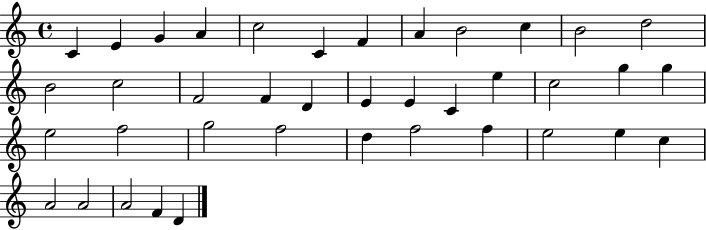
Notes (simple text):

C4/q E4/q G4/q A4/q C5/h C4/q F4/q A4/q B4/h C5/q B4/h D5/h B4/h C5/h F4/h F4/q D4/q E4/q E4/q C4/q E5/q C5/h G5/q G5/q E5/h F5/h G5/h F5/h D5/q F5/h F5/q E5/h E5/q C5/q A4/h A4/h A4/h F4/q D4/q